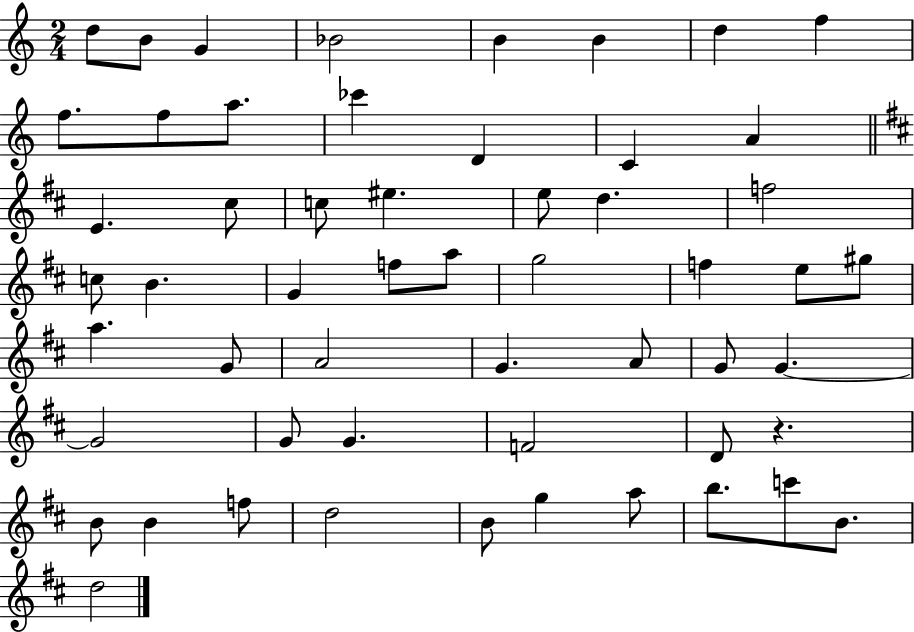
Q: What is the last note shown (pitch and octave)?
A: D5